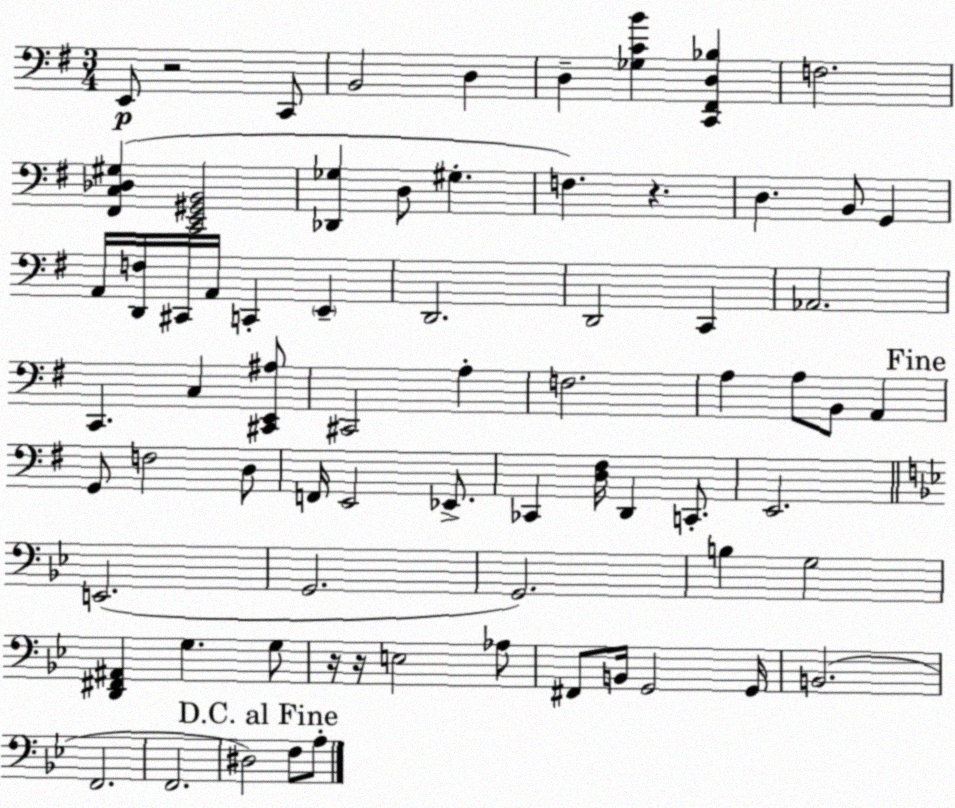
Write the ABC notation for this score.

X:1
T:
M:3/4
L:1/8
K:Em clef=bass
!p!E,, z4 C,, | B,,4 D,2 | !tenuto!D,2 [_G,CB]2 [C,,F,,D,_B,]2 | =F,6 |
([F,,C,_D,^G,]2 [C,,E,,^G,,B,,]4 | [_D,,_G,]2 =D, .^G,3 | =F,3) z3 | D,3 B,, G,,2 |
A,,/2 [D,,=F,]/2 ^C,,/2 A,,/2 .=C,,2 !tenuto!E,,2 | D,,6 | D,,4 C,,2 | _A,,6 |
C,,3 C,2 [^C,,E,,^A,] | ^C,,4 .A,2 | =F,6 | A,2 A, B,, A,,2 "^Fine"|
G,, =F,4 D, | =F,,/2 E,,4 !accent!_E,,3/2 | _C,,2 [D,F,]/2 D,,2 .=C,,3/2 | E,,6 ||
K:Gm clef=bass
(=E,,6 | G,,6 | G,,6) | =B,2 G,4 |
[D,,^F,,^A,,]2 G,3 G, | z/2 z/2 =E,4 _A, | ^F,, =B,,/2 G,,4 G,,/2 | (=B,,6 |
F,,6 | F,,6 | ^D,4) F, .A, "^D.C. al Fine"|]